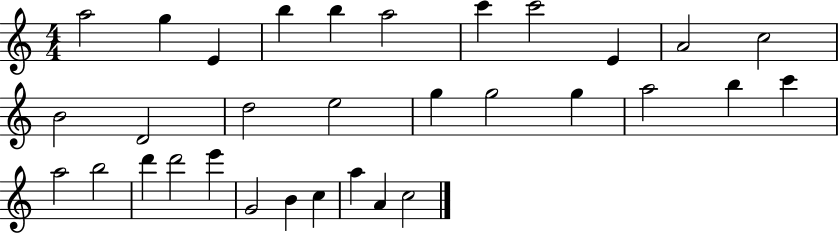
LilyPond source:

{
  \clef treble
  \numericTimeSignature
  \time 4/4
  \key c \major
  a''2 g''4 e'4 | b''4 b''4 a''2 | c'''4 c'''2 e'4 | a'2 c''2 | \break b'2 d'2 | d''2 e''2 | g''4 g''2 g''4 | a''2 b''4 c'''4 | \break a''2 b''2 | d'''4 d'''2 e'''4 | g'2 b'4 c''4 | a''4 a'4 c''2 | \break \bar "|."
}